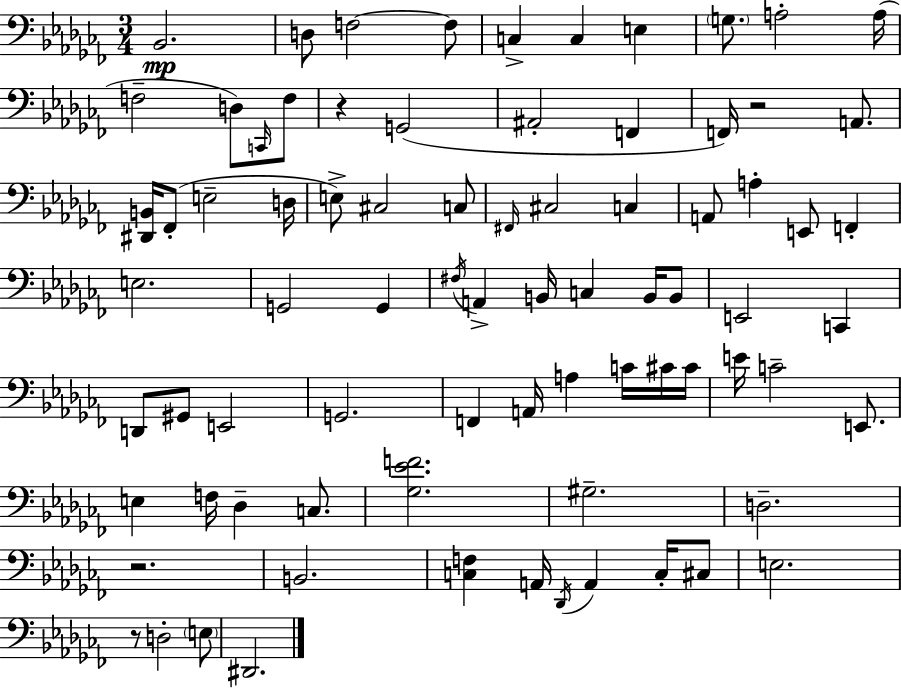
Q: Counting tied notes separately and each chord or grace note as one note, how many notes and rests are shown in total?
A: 79